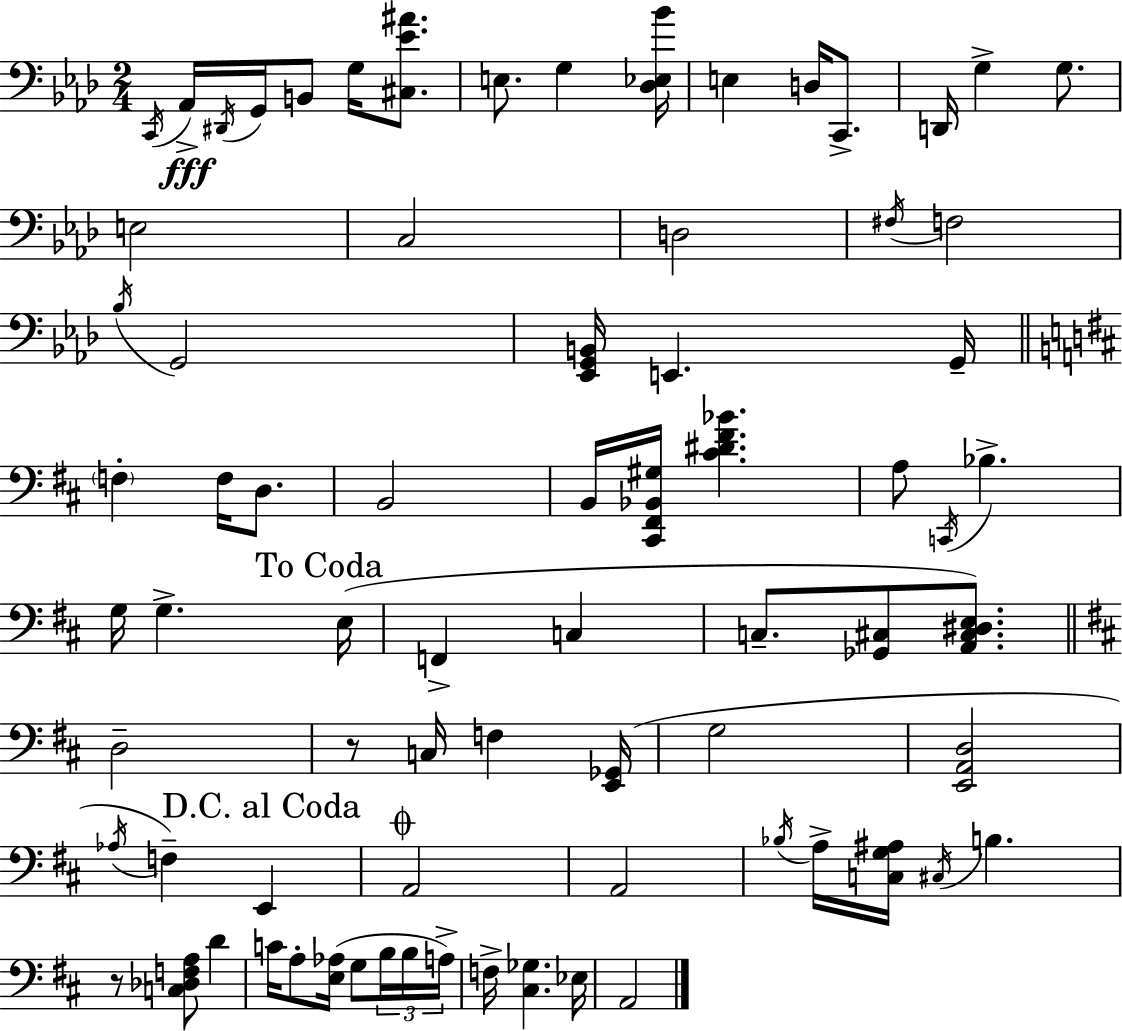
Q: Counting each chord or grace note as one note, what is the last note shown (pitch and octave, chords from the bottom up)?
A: A2